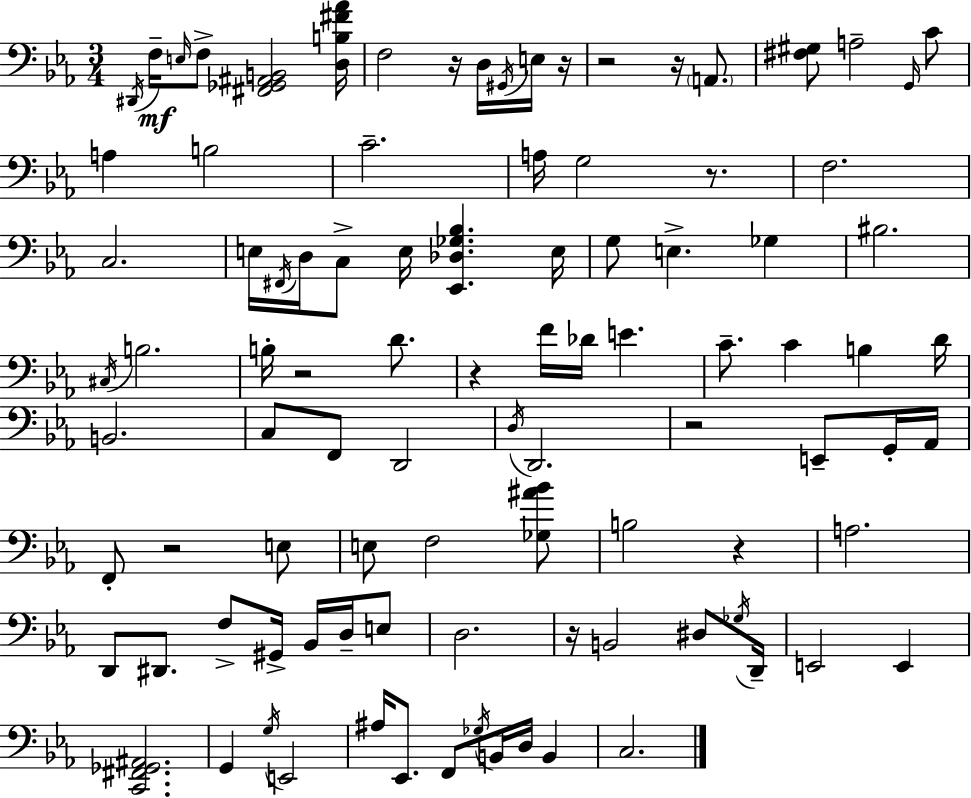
{
  \clef bass
  \numericTimeSignature
  \time 3/4
  \key ees \major
  \acciaccatura { dis,16 }\mf f16-- \grace { e16 } f8-> <fis, ges, ais, b,>2 <d b fis' aes'>16 | f2 r16 d16 \acciaccatura { gis,16 } e16 r16 | r2 r16 \parenthesize a,8. | <fis gis>8 a2-- \grace { g,16 } c'8 | \break a4 b2 | c'2.-- | a16 g2 r8. | f2. | \break c2. | e16 \acciaccatura { fis,16 } d16 c8-> e16 <ees, des ges bes>4. e16 | g8 e4.-> ges4 | bis2. | \break \acciaccatura { cis16 } b2. | b16-. r2 d'8. | r4 f'16 des'16 e'4. | c'8.-- c'4 b4 d'16 | \break b,2. | c8 f,8 d,2 | \acciaccatura { d16 } d,2. | r2 e,8-- g,16-. aes,16 | \break f,8-. r2 e8 | e8 f2 <ges ais' bes'>8 | b2 r4 | a2. | \break d,8 dis,8. f8-> gis,16-> bes,16 d16-- e8 | d2. | r16 b,2 dis8 \acciaccatura { ges16 } d,16-- | e,2 e,4 | \break <c, fis, ges, ais,>2. | g,4 \acciaccatura { g16 } e,2 | ais16 ees,8. f,8 \acciaccatura { ges16 } b,16 d16 b,4 | c2. | \break \bar "|."
}